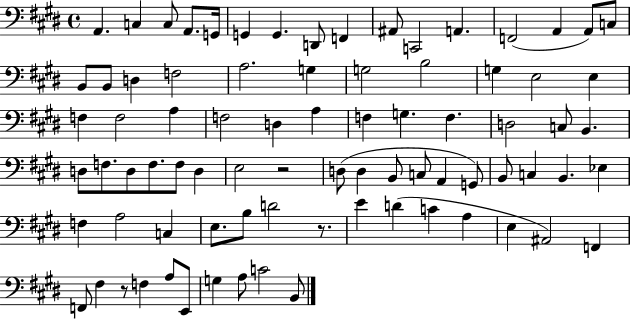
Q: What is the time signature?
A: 4/4